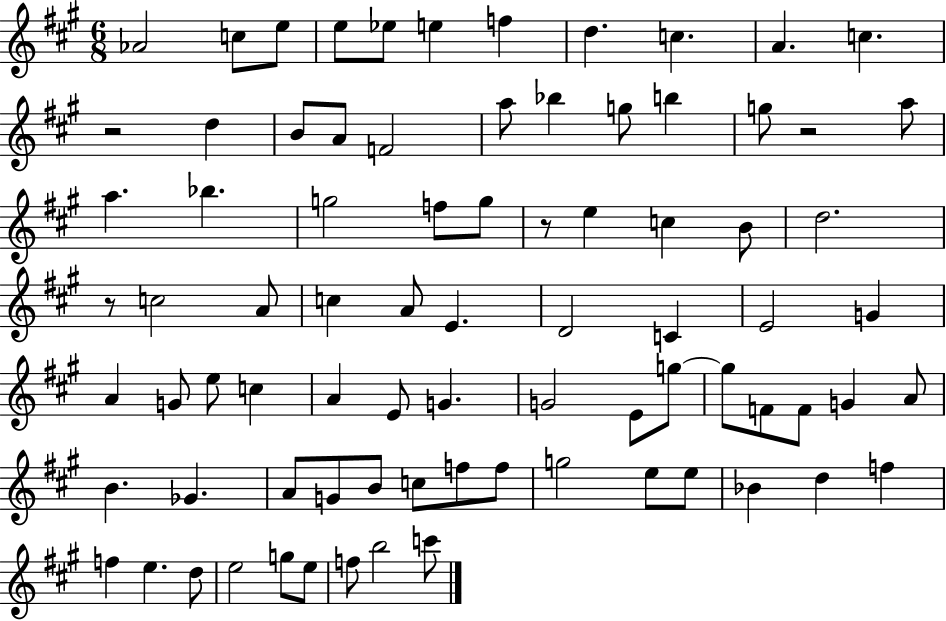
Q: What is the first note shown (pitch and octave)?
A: Ab4